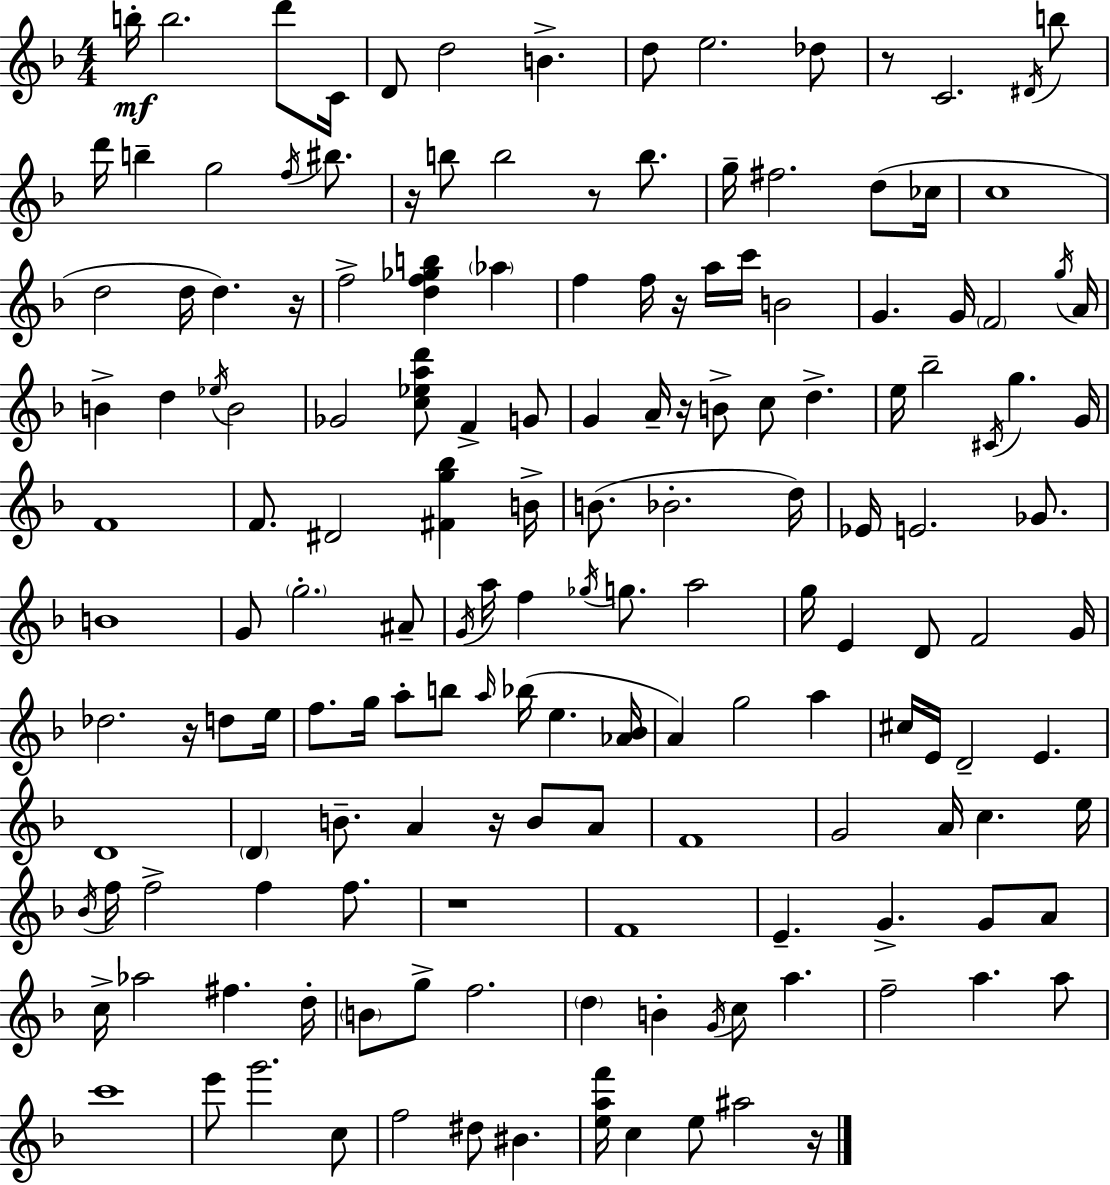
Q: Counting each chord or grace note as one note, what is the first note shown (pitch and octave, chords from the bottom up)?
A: B5